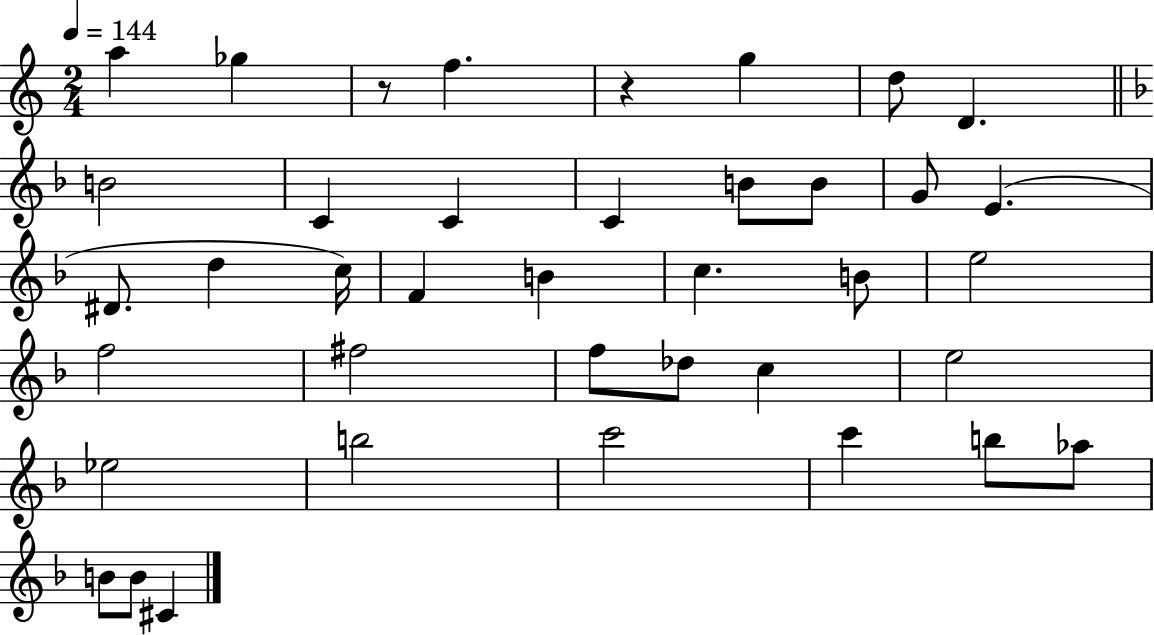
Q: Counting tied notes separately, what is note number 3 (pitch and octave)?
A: F5